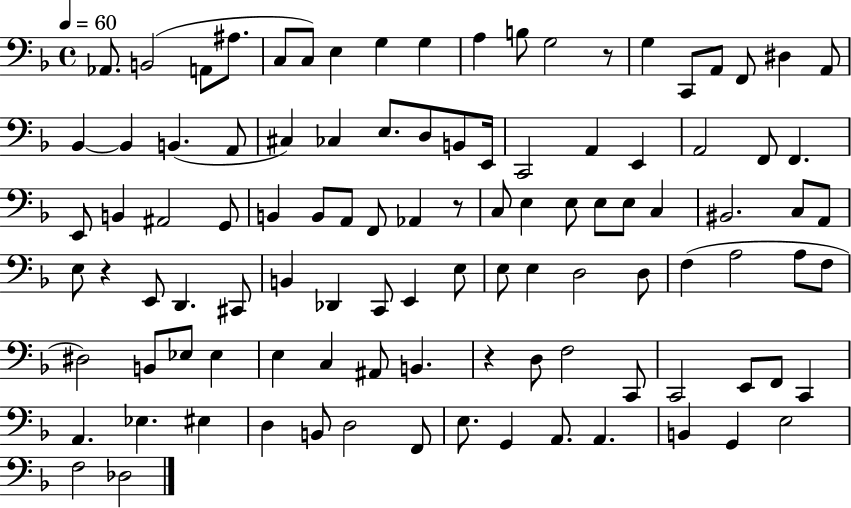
{
  \clef bass
  \time 4/4
  \defaultTimeSignature
  \key f \major
  \tempo 4 = 60
  aes,8. b,2( a,8 ais8. | c8 c8) e4 g4 g4 | a4 b8 g2 r8 | g4 c,8 a,8 f,8 dis4 a,8 | \break bes,4~ bes,4 b,4.( a,8 | cis4) ces4 e8. d8 b,8 e,16 | c,2 a,4 e,4 | a,2 f,8 f,4. | \break e,8 b,4 ais,2 g,8 | b,4 b,8 a,8 f,8 aes,4 r8 | c8 e4 e8 e8 e8 c4 | bis,2. c8 a,8 | \break e8 r4 e,8 d,4. cis,8 | b,4 des,4 c,8 e,4 e8 | e8 e4 d2 d8 | f4( a2 a8 f8 | \break dis2) b,8 ees8 ees4 | e4 c4 ais,8 b,4. | r4 d8 f2 c,8 | c,2 e,8 f,8 c,4 | \break a,4. ees4. eis4 | d4 b,8 d2 f,8 | e8. g,4 a,8. a,4. | b,4 g,4 e2 | \break f2 des2 | \bar "|."
}